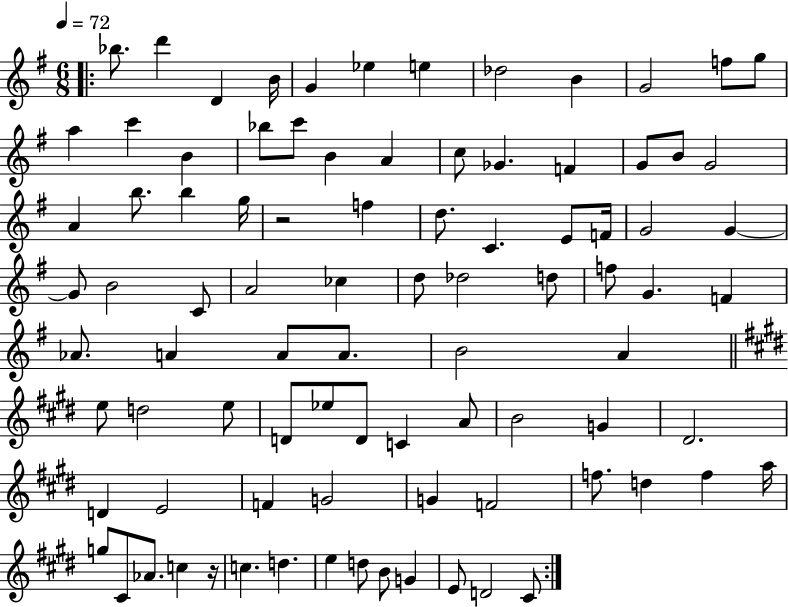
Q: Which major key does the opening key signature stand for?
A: G major